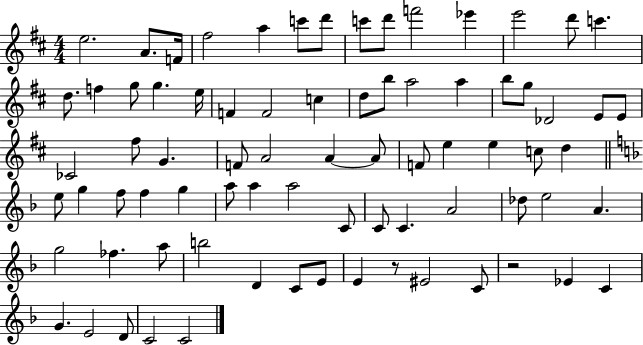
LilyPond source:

{
  \clef treble
  \numericTimeSignature
  \time 4/4
  \key d \major
  e''2. a'8. f'16 | fis''2 a''4 c'''8 d'''8 | c'''8 d'''8 f'''2 ees'''4 | e'''2 d'''8 c'''4. | \break d''8. f''4 g''8 g''4. e''16 | f'4 f'2 c''4 | d''8 b''8 a''2 a''4 | b''8 g''8 des'2 e'8 e'8 | \break ces'2 fis''8 g'4. | f'8 a'2 a'4~ a'8 | f'8 e''4 e''4 c''8 d''4 | \bar "||" \break \key f \major e''8 g''4 f''8 f''4 g''4 | a''8 a''4 a''2 c'8 | c'8 c'4. a'2 | des''8 e''2 a'4. | \break g''2 fes''4. a''8 | b''2 d'4 c'8 e'8 | e'4 r8 eis'2 c'8 | r2 ees'4 c'4 | \break g'4. e'2 d'8 | c'2 c'2 | \bar "|."
}